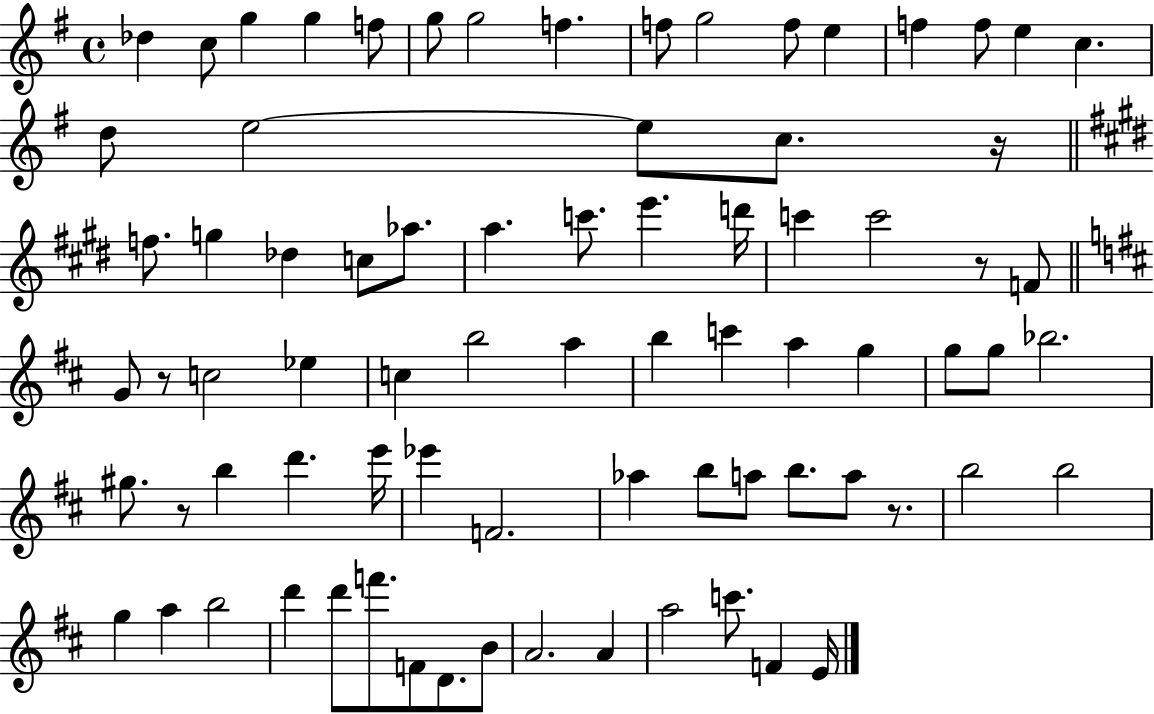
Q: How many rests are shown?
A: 5